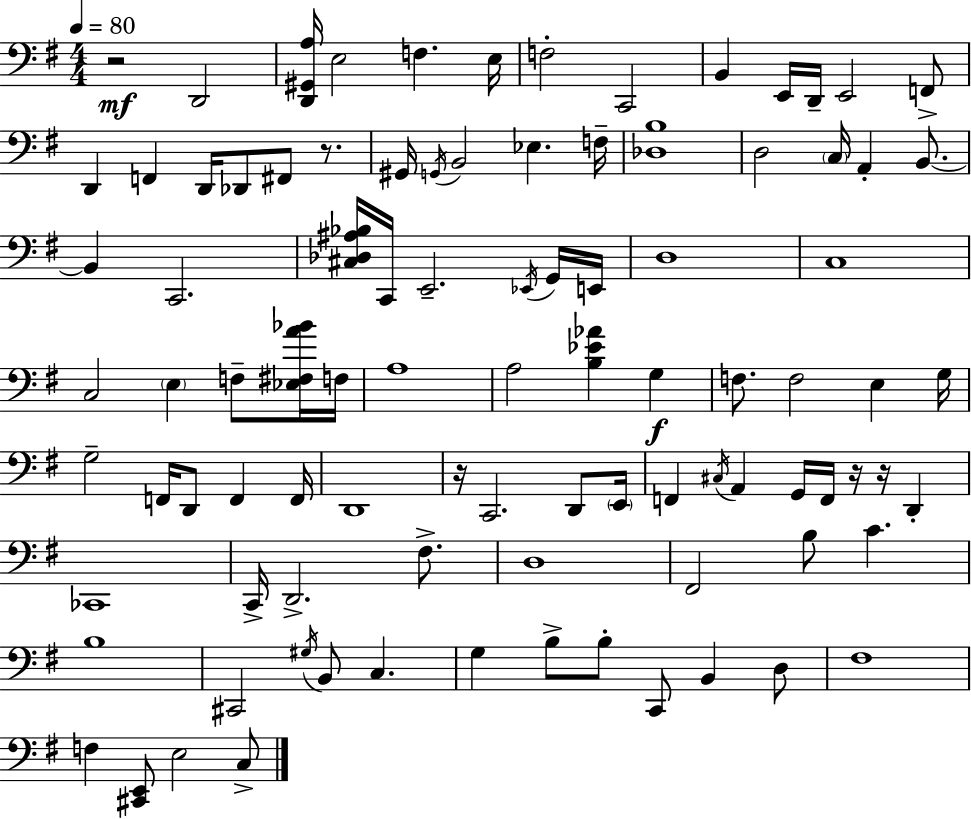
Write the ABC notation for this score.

X:1
T:
M:4/4
L:1/8
Q:1/4=80
K:G clef=bass
!mf!z4 D,,4 | [D,,^G,,A,]/2 E,4 =F,3 E,/2 | .=F,4 C,,4 | B,,2 E,,/2 !tenuto!D,,/2 E,,4 !accent!=F,, |
D,,2 =F,,2 D,,/2 _D,, ^F,, z3/2 | ^G,,/2 {/=G,,/2} B,,4 _E,3 !tenuto!=F,/2 | [_D,B,]8 | D,4 C,/2 .A,,2 B,,3/2- |
B,,2 C,,6 | [^C,_D,^A,_B,]/2 =C,,/2 !tenuto!E,,6 {/_E,,/2} G,,/2 =E,,/2 | D,8 | C,8 |
C,4 E,2 !tenuto!=F, [_E,^F,A_B]/2 =F,/2 | A,8 | A,4 [B,_E_A]2 !f!G,2 | =F,3/2 =F,4 E,2 G,/2 |
!tenuto!G,4 =F,,/2 D,, =F,,2 =F,,/2 | D,,8 | z/2 C,,6 D,, E,,/2 | =F,,2 {/^C,/2} A,,2 G,,/2 =F,,/2 z/2 z/2 .D,,2 |
_C,,8 | !accent!C,,/2 !accent!D,,6 !accent!F,3/2 | D,8 | F,,4 B, C3 |
B,8 | ^C,,4 {/^G,/2} B,, =C,3 | G,2 !accent!B, .B, C,, B,,2 D, | F,8 |
=F,2 [^C,,E,,] E,4 !accent!=C, |]